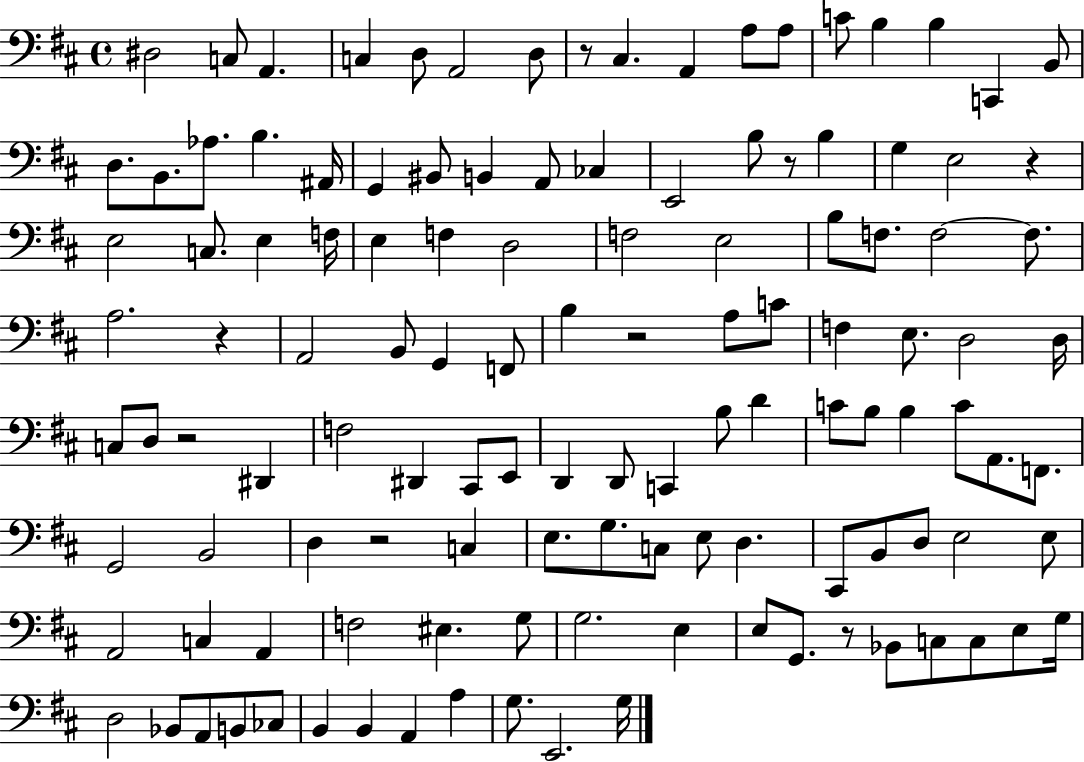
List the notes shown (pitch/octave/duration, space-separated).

D#3/h C3/e A2/q. C3/q D3/e A2/h D3/e R/e C#3/q. A2/q A3/e A3/e C4/e B3/q B3/q C2/q B2/e D3/e. B2/e. Ab3/e. B3/q. A#2/s G2/q B#2/e B2/q A2/e Cb3/q E2/h B3/e R/e B3/q G3/q E3/h R/q E3/h C3/e. E3/q F3/s E3/q F3/q D3/h F3/h E3/h B3/e F3/e. F3/h F3/e. A3/h. R/q A2/h B2/e G2/q F2/e B3/q R/h A3/e C4/e F3/q E3/e. D3/h D3/s C3/e D3/e R/h D#2/q F3/h D#2/q C#2/e E2/e D2/q D2/e C2/q B3/e D4/q C4/e B3/e B3/q C4/e A2/e. F2/e. G2/h B2/h D3/q R/h C3/q E3/e. G3/e. C3/e E3/e D3/q. C#2/e B2/e D3/e E3/h E3/e A2/h C3/q A2/q F3/h E#3/q. G3/e G3/h. E3/q E3/e G2/e. R/e Bb2/e C3/e C3/e E3/e G3/s D3/h Bb2/e A2/e B2/e Cb3/e B2/q B2/q A2/q A3/q G3/e. E2/h. G3/s